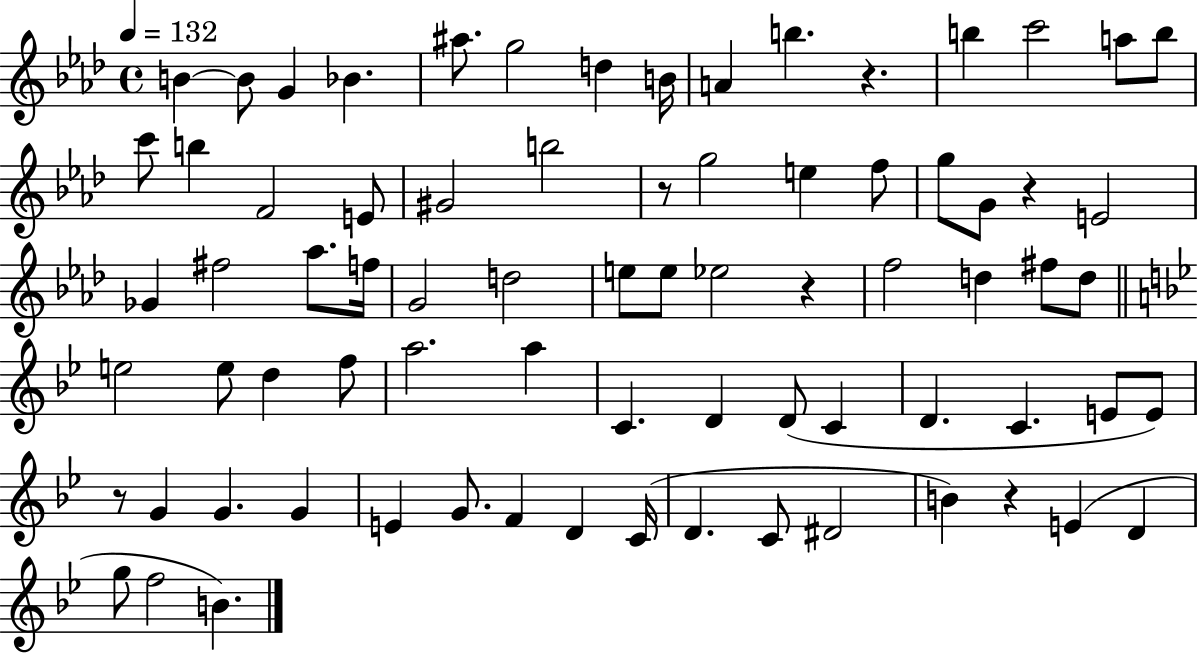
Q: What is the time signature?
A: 4/4